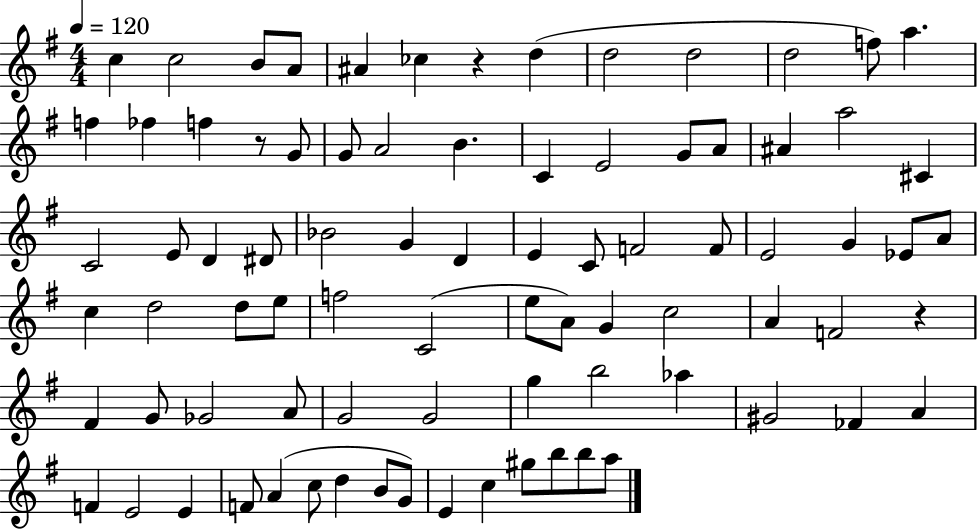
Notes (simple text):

C5/q C5/h B4/e A4/e A#4/q Cb5/q R/q D5/q D5/h D5/h D5/h F5/e A5/q. F5/q Fb5/q F5/q R/e G4/e G4/e A4/h B4/q. C4/q E4/h G4/e A4/e A#4/q A5/h C#4/q C4/h E4/e D4/q D#4/e Bb4/h G4/q D4/q E4/q C4/e F4/h F4/e E4/h G4/q Eb4/e A4/e C5/q D5/h D5/e E5/e F5/h C4/h E5/e A4/e G4/q C5/h A4/q F4/h R/q F#4/q G4/e Gb4/h A4/e G4/h G4/h G5/q B5/h Ab5/q G#4/h Fb4/q A4/q F4/q E4/h E4/q F4/e A4/q C5/e D5/q B4/e G4/e E4/q C5/q G#5/e B5/e B5/e A5/e